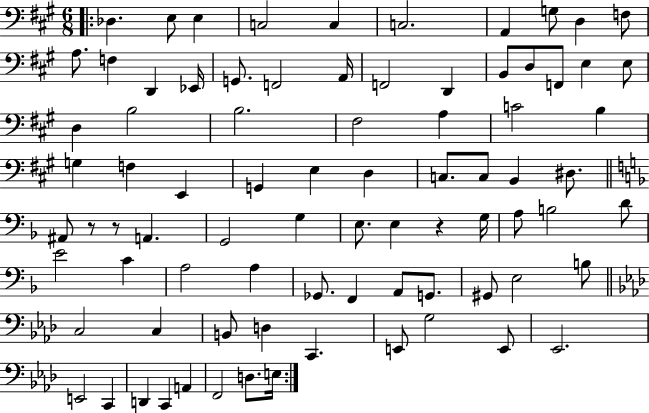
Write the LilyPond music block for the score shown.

{
  \clef bass
  \numericTimeSignature
  \time 6/8
  \key a \major
  \repeat volta 2 { \bar ".|:" des4. e8 e4 | c2 c4 | c2. | a,4 g8 d4 f8 | \break a8. f4 d,4 ees,16 | g,8. f,2 a,16 | f,2 d,4 | b,8 d8 f,8 e4 e8 | \break d4 b2 | b2. | fis2 a4 | c'2 b4 | \break g4 f4 e,4 | g,4 e4 d4 | c8. c8 b,4 dis8. | \bar "||" \break \key f \major ais,8 r8 r8 a,4. | g,2 g4 | e8. e4 r4 g16 | a8 b2 d'8 | \break e'2 c'4 | a2 a4 | ges,8. f,4 a,8 g,8. | gis,8 e2 b8 | \break \bar "||" \break \key f \minor c2 c4 | b,8 d4 c,4. | e,8 g2 e,8 | ees,2. | \break e,2 c,4 | d,4 c,4 a,4 | f,2 d8. e16 | }
}